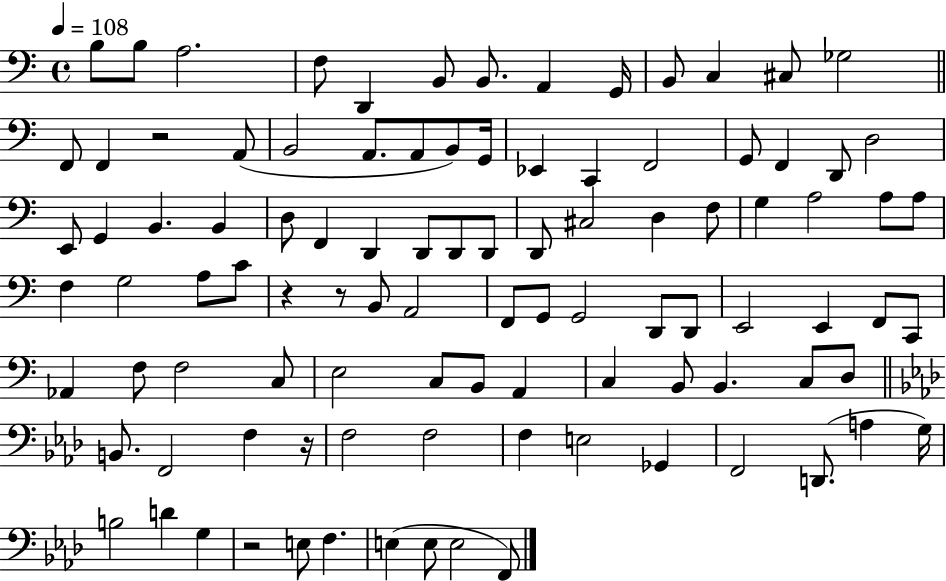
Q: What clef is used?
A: bass